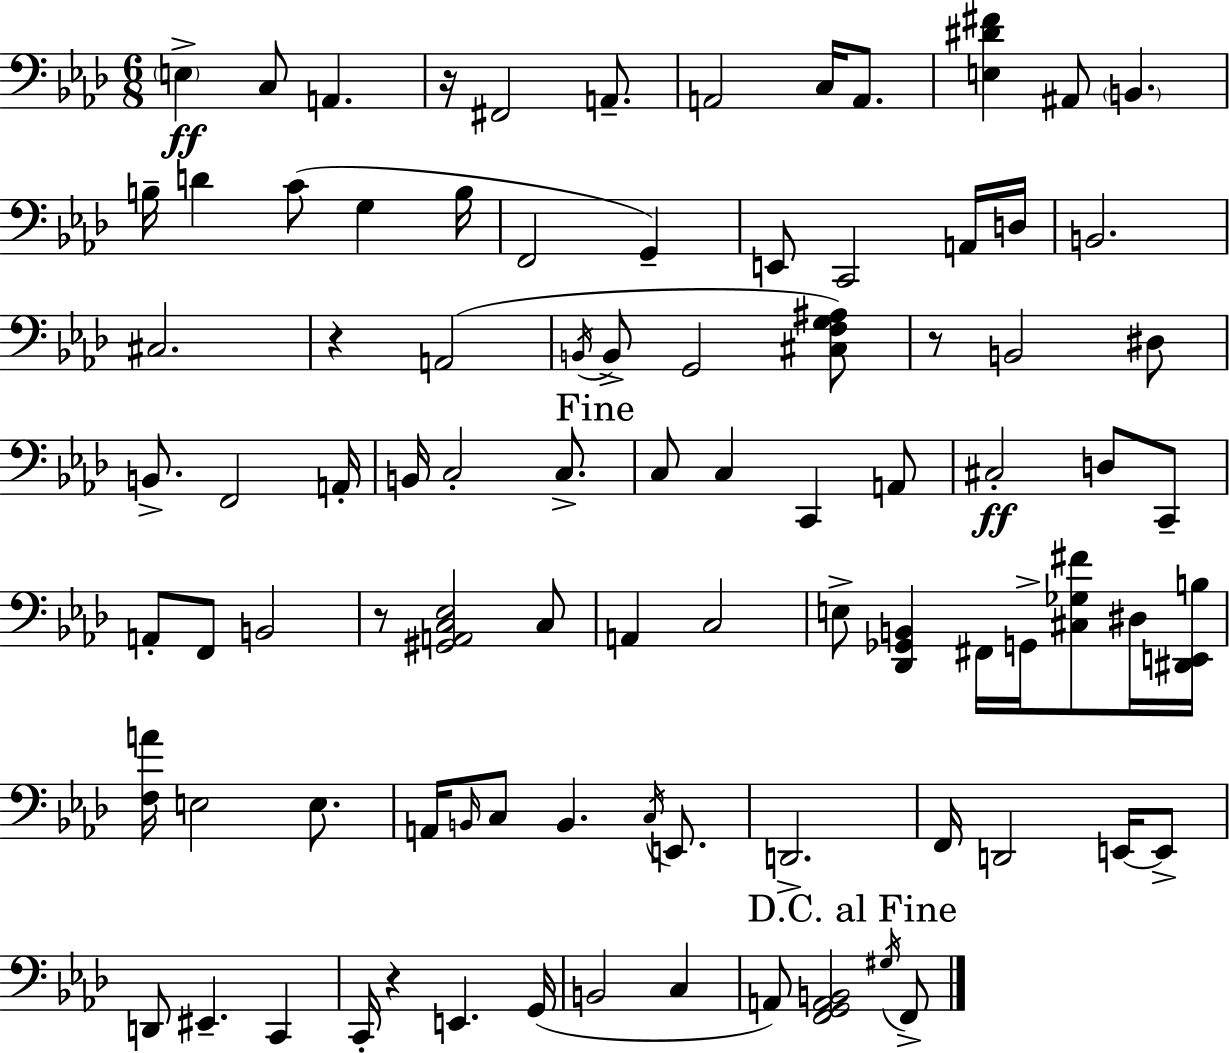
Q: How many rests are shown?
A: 5